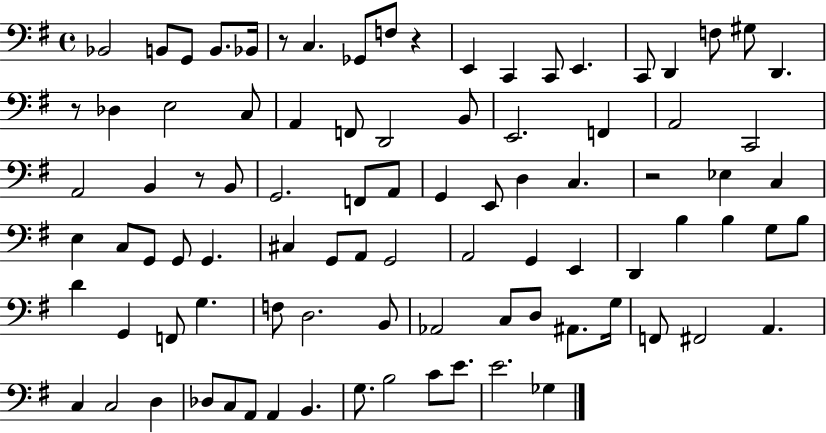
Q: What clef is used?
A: bass